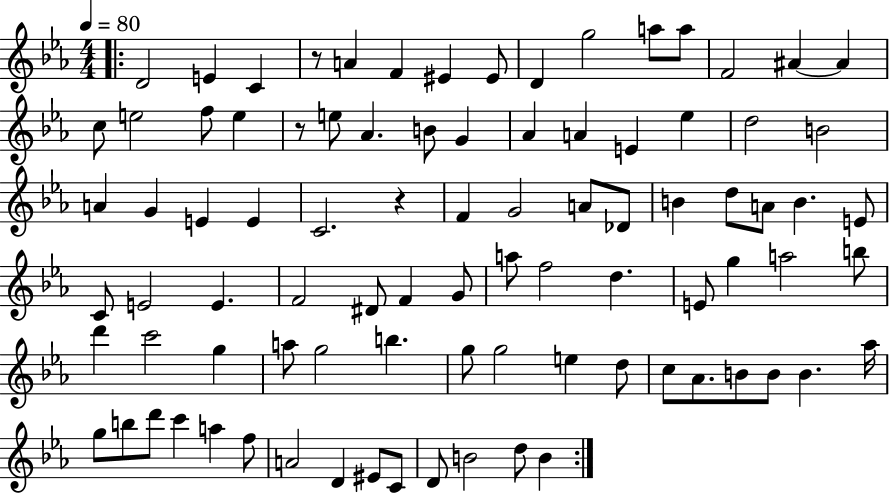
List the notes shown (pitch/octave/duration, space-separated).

D4/h E4/q C4/q R/e A4/q F4/q E#4/q E#4/e D4/q G5/h A5/e A5/e F4/h A#4/q A#4/q C5/e E5/h F5/e E5/q R/e E5/e Ab4/q. B4/e G4/q Ab4/q A4/q E4/q Eb5/q D5/h B4/h A4/q G4/q E4/q E4/q C4/h. R/q F4/q G4/h A4/e Db4/e B4/q D5/e A4/e B4/q. E4/e C4/e E4/h E4/q. F4/h D#4/e F4/q G4/e A5/e F5/h D5/q. E4/e G5/q A5/h B5/e D6/q C6/h G5/q A5/e G5/h B5/q. G5/e G5/h E5/q D5/e C5/e Ab4/e. B4/e B4/e B4/q. Ab5/s G5/e B5/e D6/e C6/q A5/q F5/e A4/h D4/q E#4/e C4/e D4/e B4/h D5/e B4/q